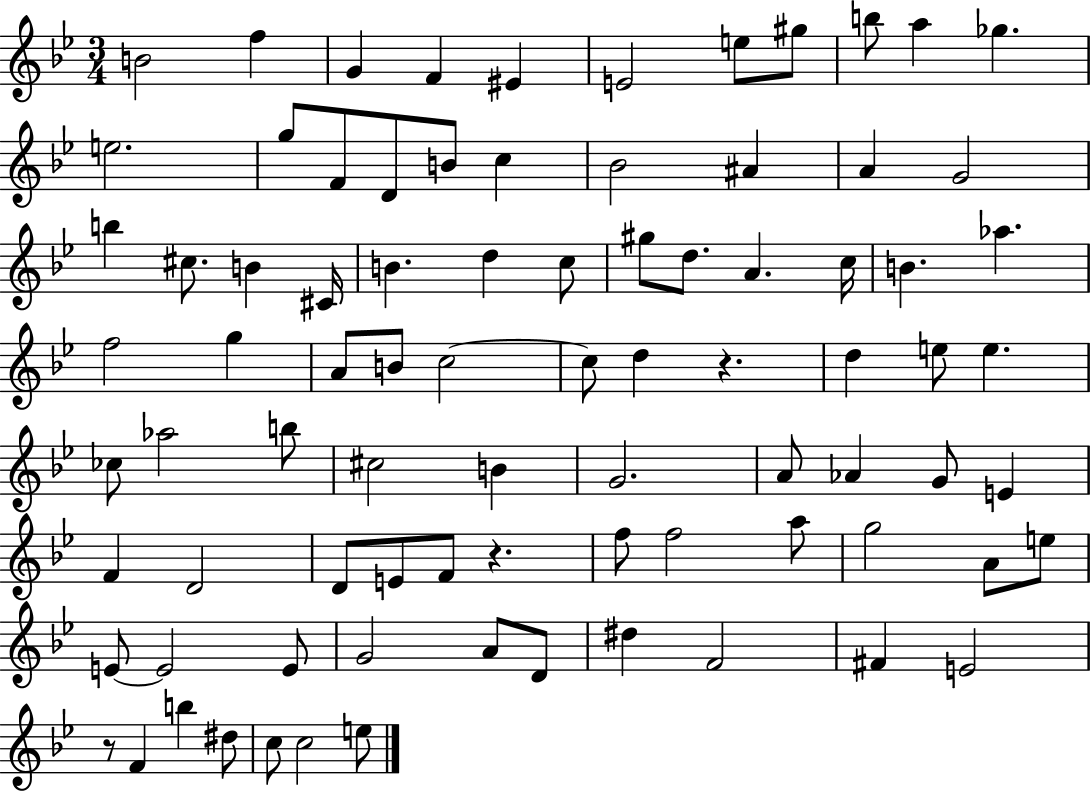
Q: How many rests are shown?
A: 3